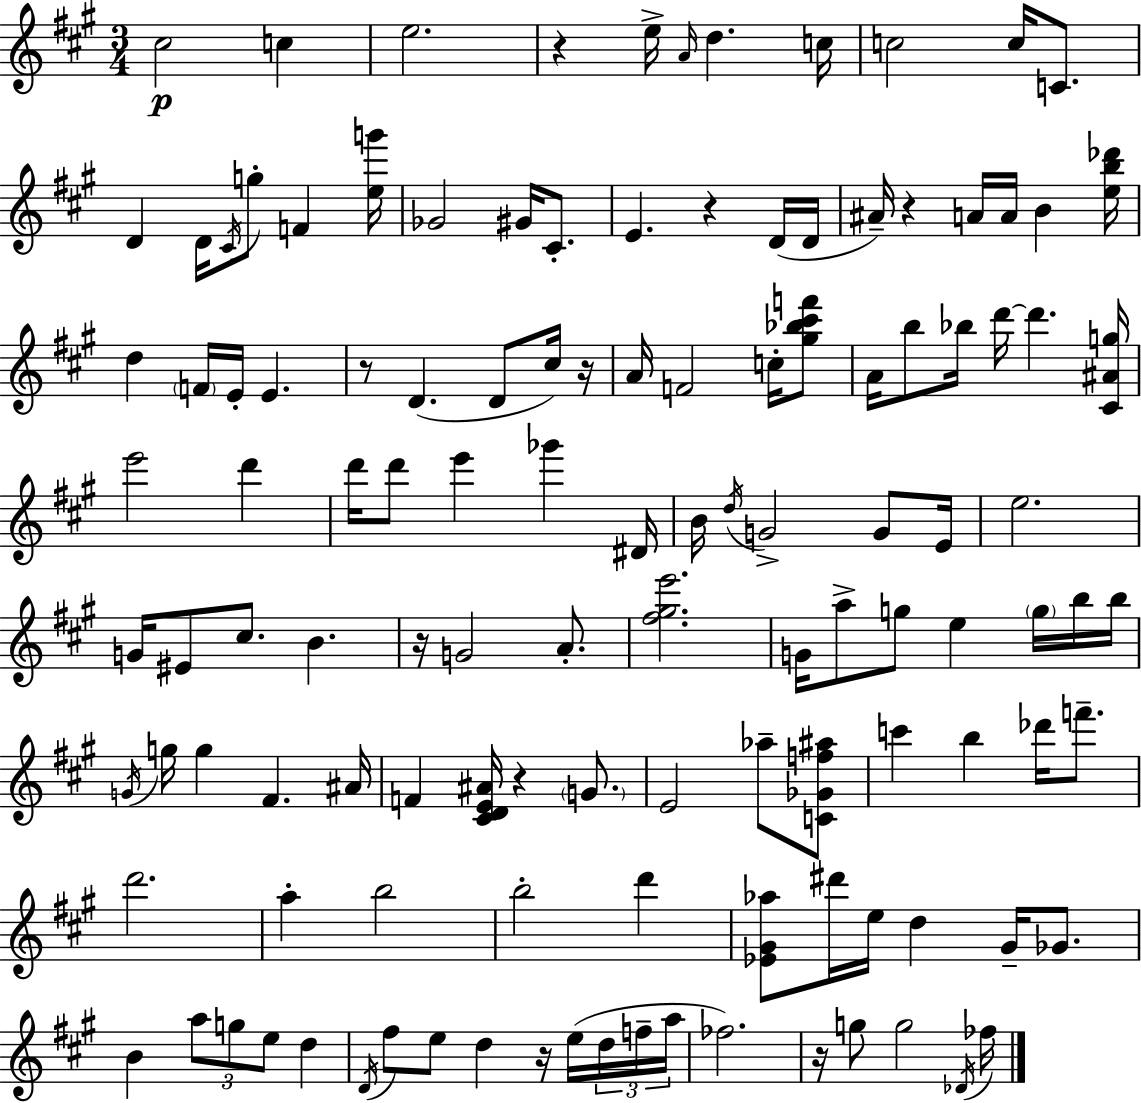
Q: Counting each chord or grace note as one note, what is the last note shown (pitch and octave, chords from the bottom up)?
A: Fb5